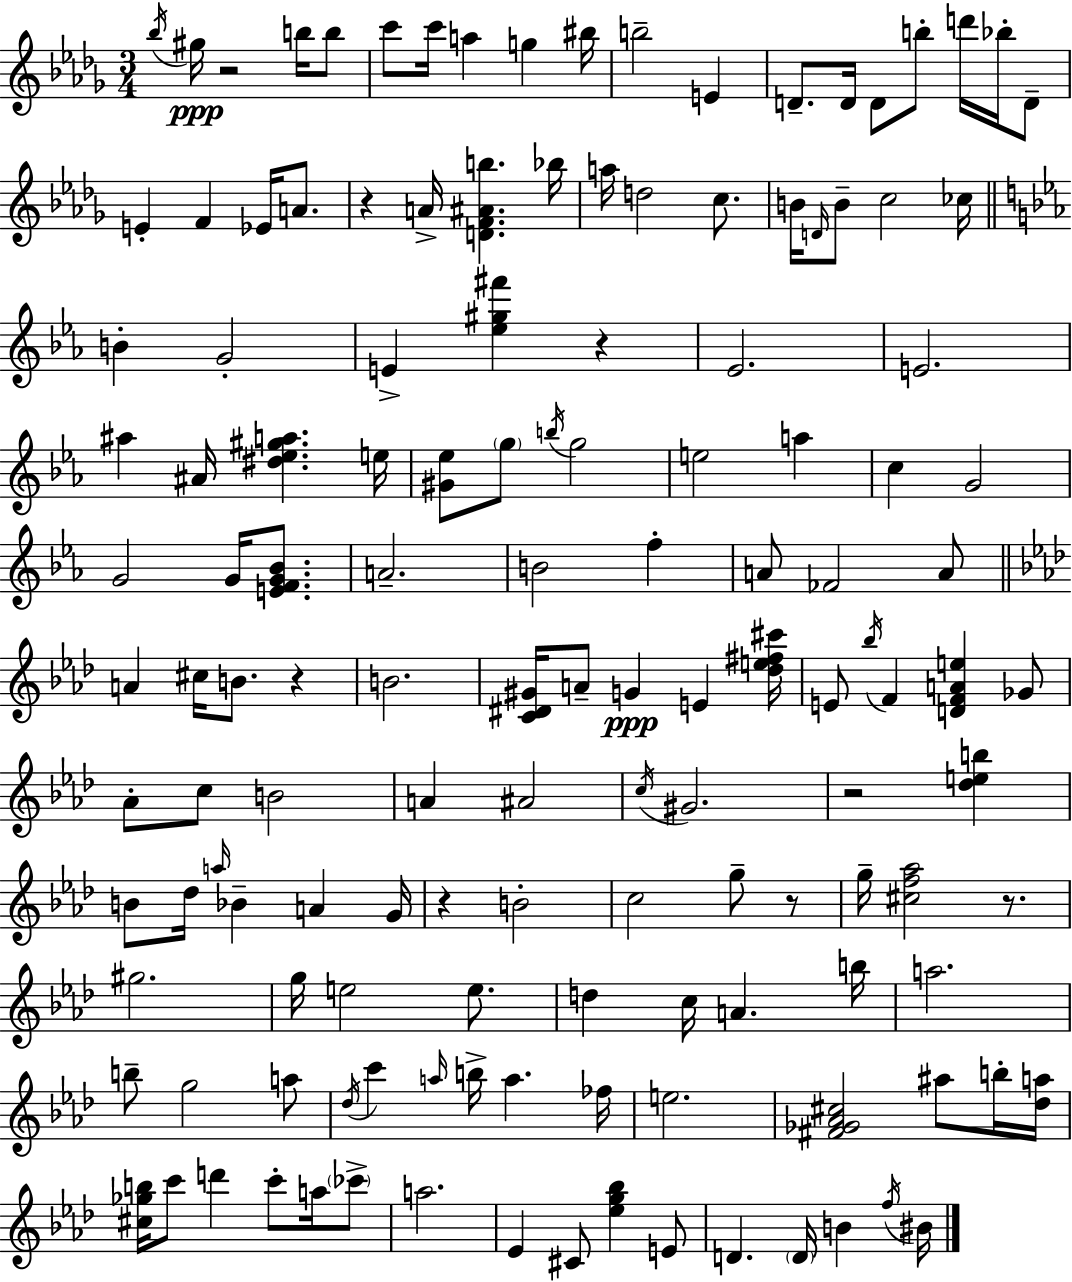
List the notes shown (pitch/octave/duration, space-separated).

{Bb5/s} G#5/s R/h B5/s B5/e C6/e C6/s A5/q G5/q B#5/s B5/h E4/q D4/e. D4/s D4/e B5/e D6/s Bb5/s D4/e E4/q F4/q Eb4/s A4/e. R/q A4/s [D4,F4,A#4,B5]/q. Bb5/s A5/s D5/h C5/e. B4/s {D4/s} B4/e C5/h Cb5/s B4/q G4/h E4/q [Eb5,G#5,F#6]/q R/q Eb4/h. E4/h. A#5/q A#4/s [D#5,Eb5,G#5,A5]/q. E5/s [G#4,Eb5]/e G5/e {B5/s} G5/h E5/h A5/q C5/q G4/h G4/h G4/s [E4,F4,G4,Bb4]/e. A4/h. B4/h F5/q A4/e Fb4/h A4/e A4/q C#5/s B4/e. R/q B4/h. [C4,D#4,G#4]/s A4/e G4/q E4/q [Db5,E5,F#5,C#6]/s E4/e {Bb5/s} F4/q [D4,F4,A4,E5]/q Gb4/e Ab4/e C5/e B4/h A4/q A#4/h {C5/s} G#4/h. R/h [Db5,E5,B5]/q B4/e Db5/s {A5/s} Bb4/q A4/q G4/s R/q B4/h C5/h G5/e R/e G5/s [C#5,F5,Ab5]/h R/e. G#5/h. G5/s E5/h E5/e. D5/q C5/s A4/q. B5/s A5/h. B5/e G5/h A5/e {Db5/s} C6/q {A5/s} B5/s A5/q. Fb5/s E5/h. [F#4,Gb4,Ab4,C#5]/h A#5/e B5/s [Db5,A5]/s [C#5,Gb5,B5]/s C6/e D6/q C6/e A5/s Cb6/e A5/h. Eb4/q C#4/e [Eb5,G5,Bb5]/q E4/e D4/q. D4/s B4/q {F5/s} B#4/s